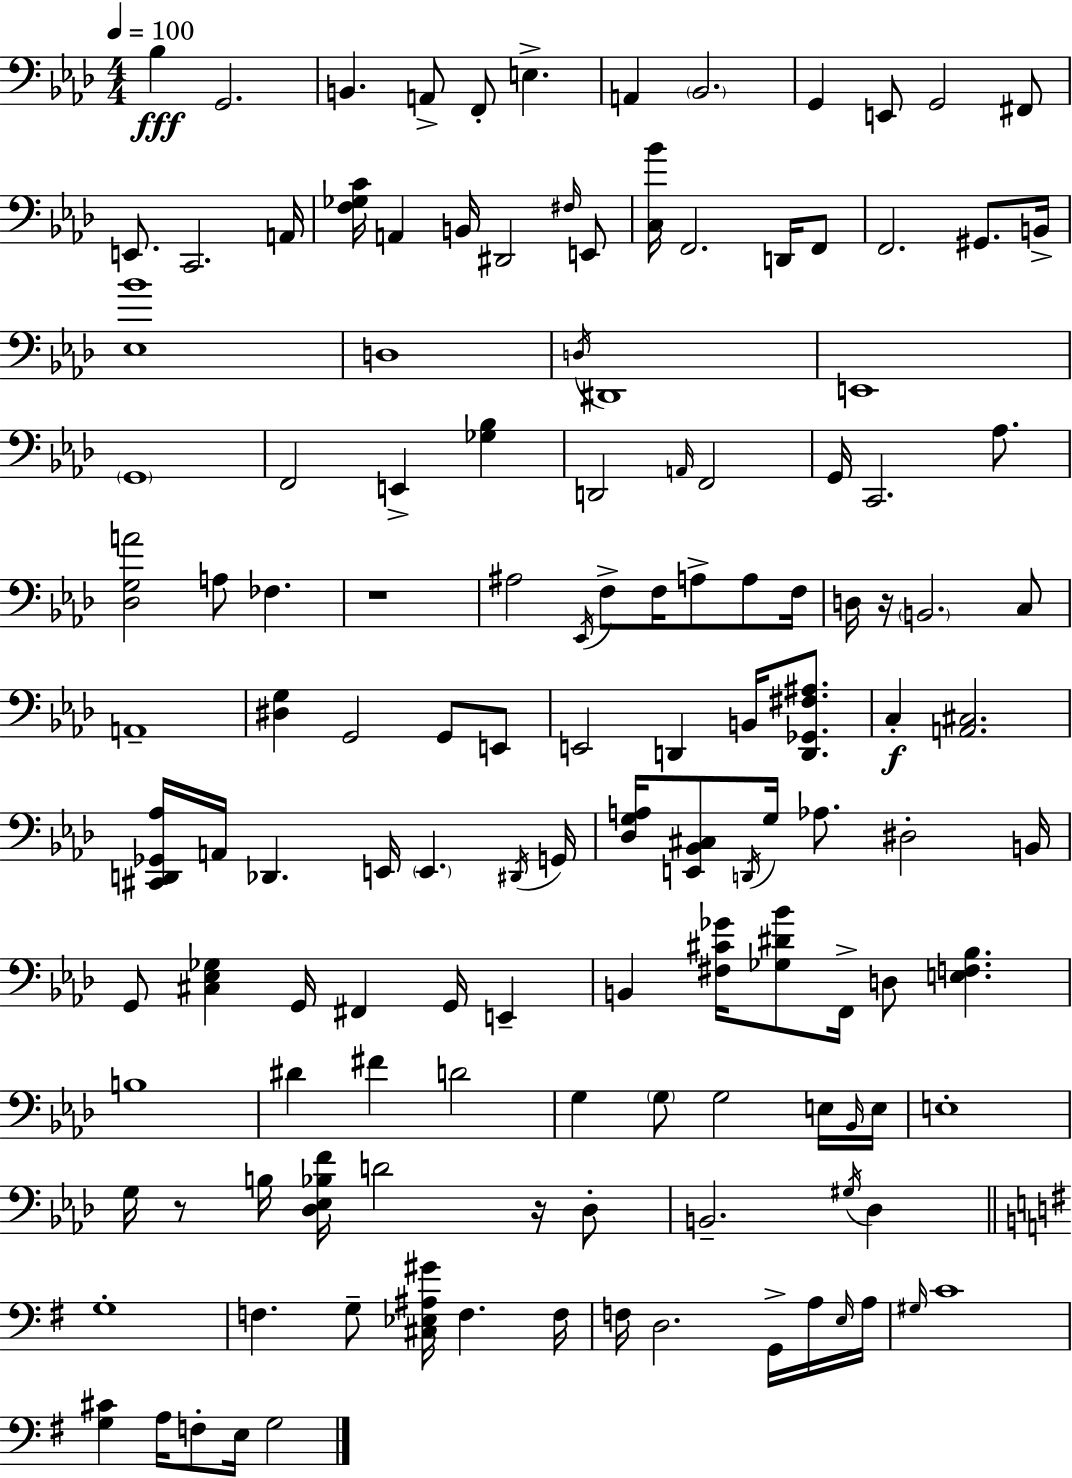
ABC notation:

X:1
T:
M:4/4
L:1/8
Q:1/4=100
K:Ab clef=bass
!fff!B,2 G,,6 | =B,,3 !accent!=A,, .F,, !accent!=E,3 | =A,,2 B,,6 | G,,2 =E,, G,,4 ^F,, |
=E,,3/2 C,,6 =A,,/2 | [F,_G,C]/2 =A,,2 =B,,/2 ^D,,4 {^F,/2} =E,, | [C,B]/2 F,,6 =D,,/2 F,, | F,,6 ^G,,3/2 !accent!=B,,/2 |
[E,B]8 | =D,8 | {/=D,/2} ^D,,8 | =E,,8 |
G,,8 | F,,4 !accent!=E,,2 [_G,B,]2 | =D,,4 {=A,,/2} F,,4 | G,,/2 C,,6 A,3/2 |
[D,G,=A]4 =A, _F,3 | z8 | ^A,4 {/E,,/2} !accent!F, F,/2 !accent!=A, =A, F,/2 | =D,/2 z/2 =B,,6 C, |
!tenuto!=A,,8 | [^D,G,]2 G,,4 G,, =E,, | =E,,4 =D,,2 =B,,/2 [=D,,_G,,^F,^A,]3/2 | !f!.C,2 [=A,,^C,]6 |
[^C,,=D,,_G,,A,]/2 =A,,/2 _D,,3 =E,,/2 =E,,3 {/^D,,/2} =G,,/2 | [D,G,=A,]/2 [=E,,B,,^C,] {/=D,,/2} G,/2 _A,3/2 .^D,4 =B,,/2 | G,, [^C,E,_G,]2 =G,,/2 ^F,,2 =G,,/2 !tenuto!=E,,2 | =B,,2 [^F,^C_G]/2 [_G,^D_B] !accent!=F,,/2 =D, [=E,=F,_B,]3 |
=B,8 | ^D2 ^F2 =D4 | G,2 G, G,4 =E,/2 {B,,/2} =E,/2 | .=E,8 |
G,/2 z =B,/2 [D,E,_B,F]/2 =D4 z/2 ._D, | !tenuto!=B,,6 {/^G,/2} D,2 ||
K:G clef=bass
.G,8 | =F,3 !tenuto!G, [^C,_E,^A,^G]/2 =F,3 =F,/2 | =F,/2 D,6 !accent!G,,/2 A,/2 {E,/2} A,/2 | {^G,/2} C8 |
[G,^C]2 A,/2 .=F, E,/2 G,4 |]